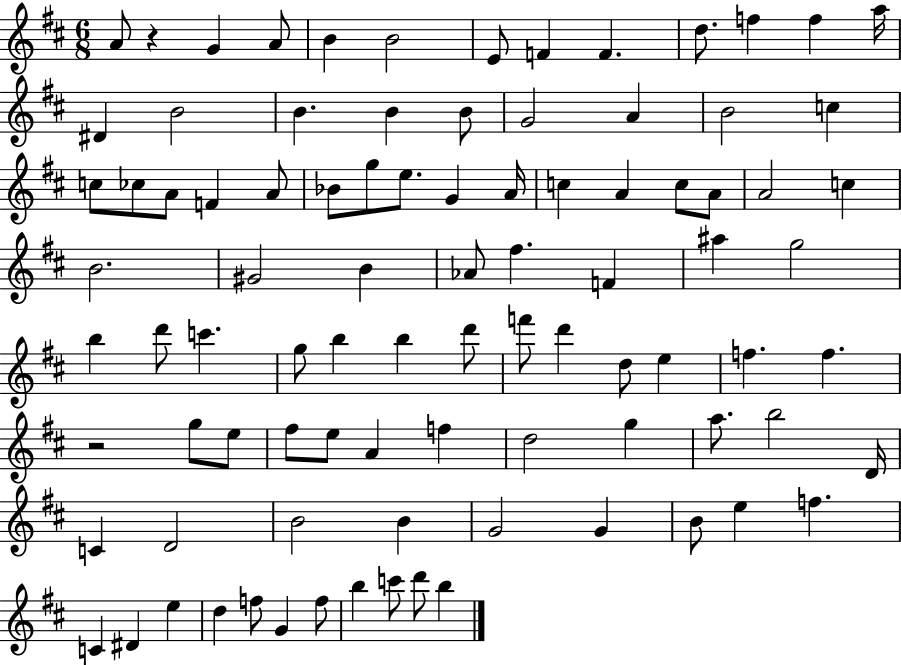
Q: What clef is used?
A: treble